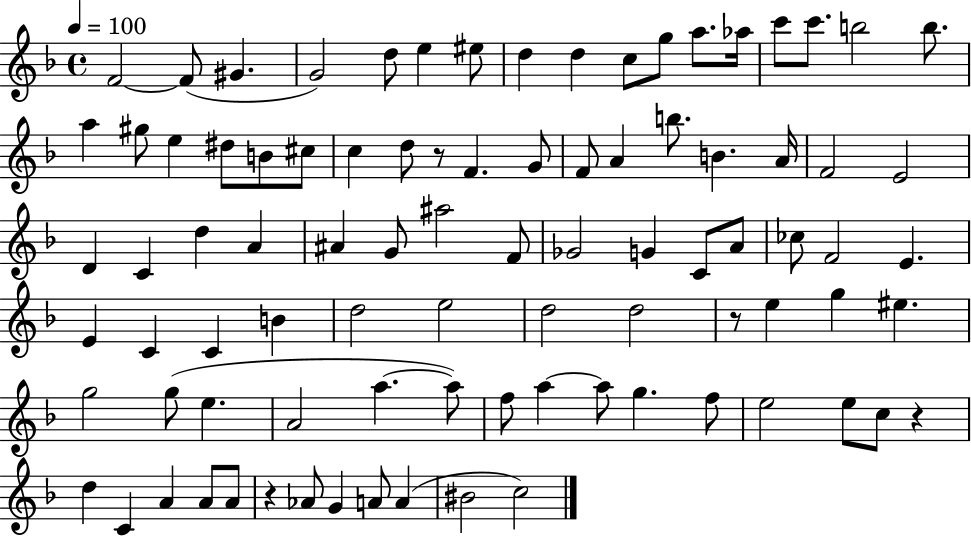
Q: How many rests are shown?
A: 4